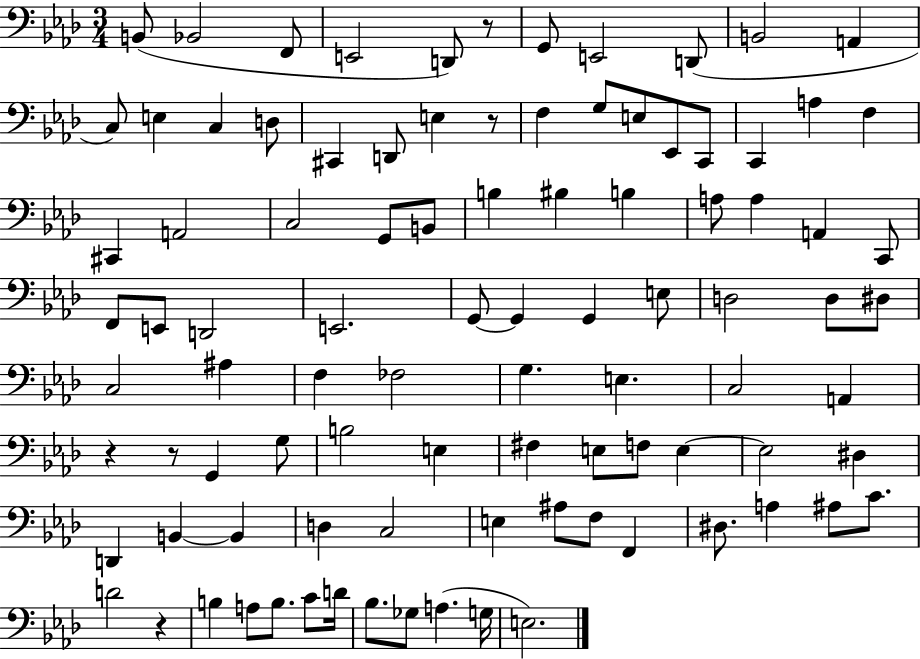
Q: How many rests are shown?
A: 5